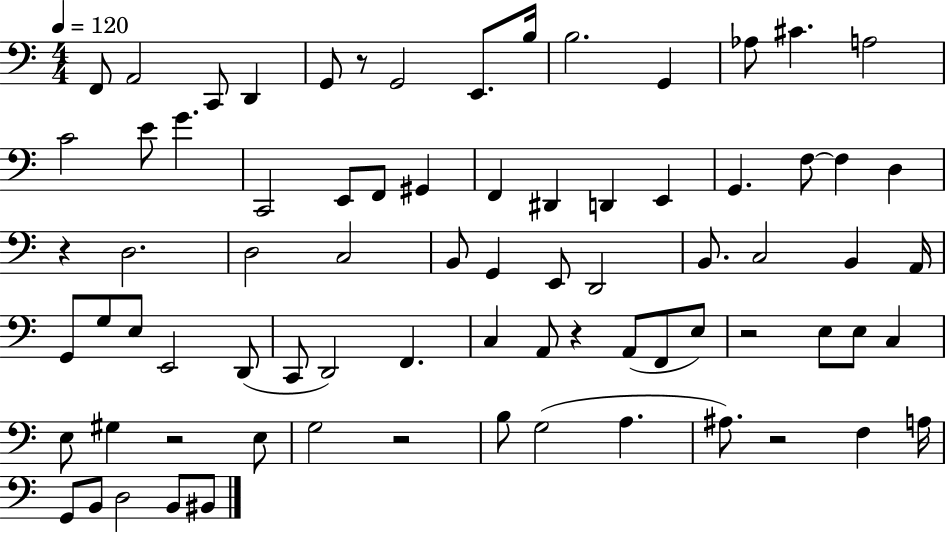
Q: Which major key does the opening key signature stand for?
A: C major